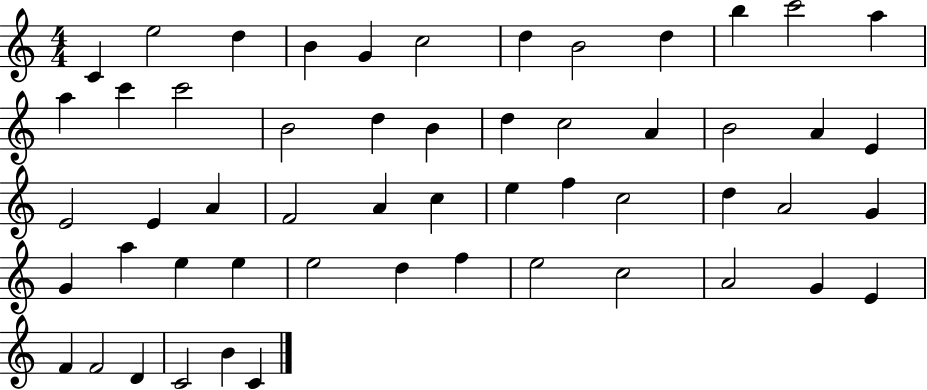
C4/q E5/h D5/q B4/q G4/q C5/h D5/q B4/h D5/q B5/q C6/h A5/q A5/q C6/q C6/h B4/h D5/q B4/q D5/q C5/h A4/q B4/h A4/q E4/q E4/h E4/q A4/q F4/h A4/q C5/q E5/q F5/q C5/h D5/q A4/h G4/q G4/q A5/q E5/q E5/q E5/h D5/q F5/q E5/h C5/h A4/h G4/q E4/q F4/q F4/h D4/q C4/h B4/q C4/q